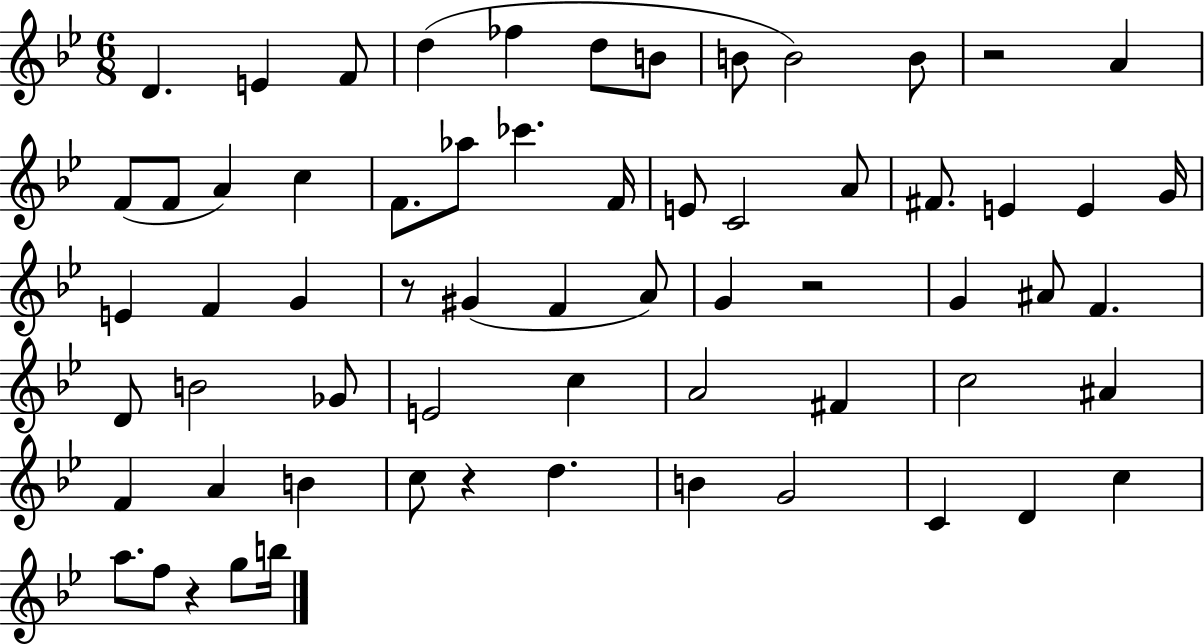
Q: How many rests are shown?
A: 5